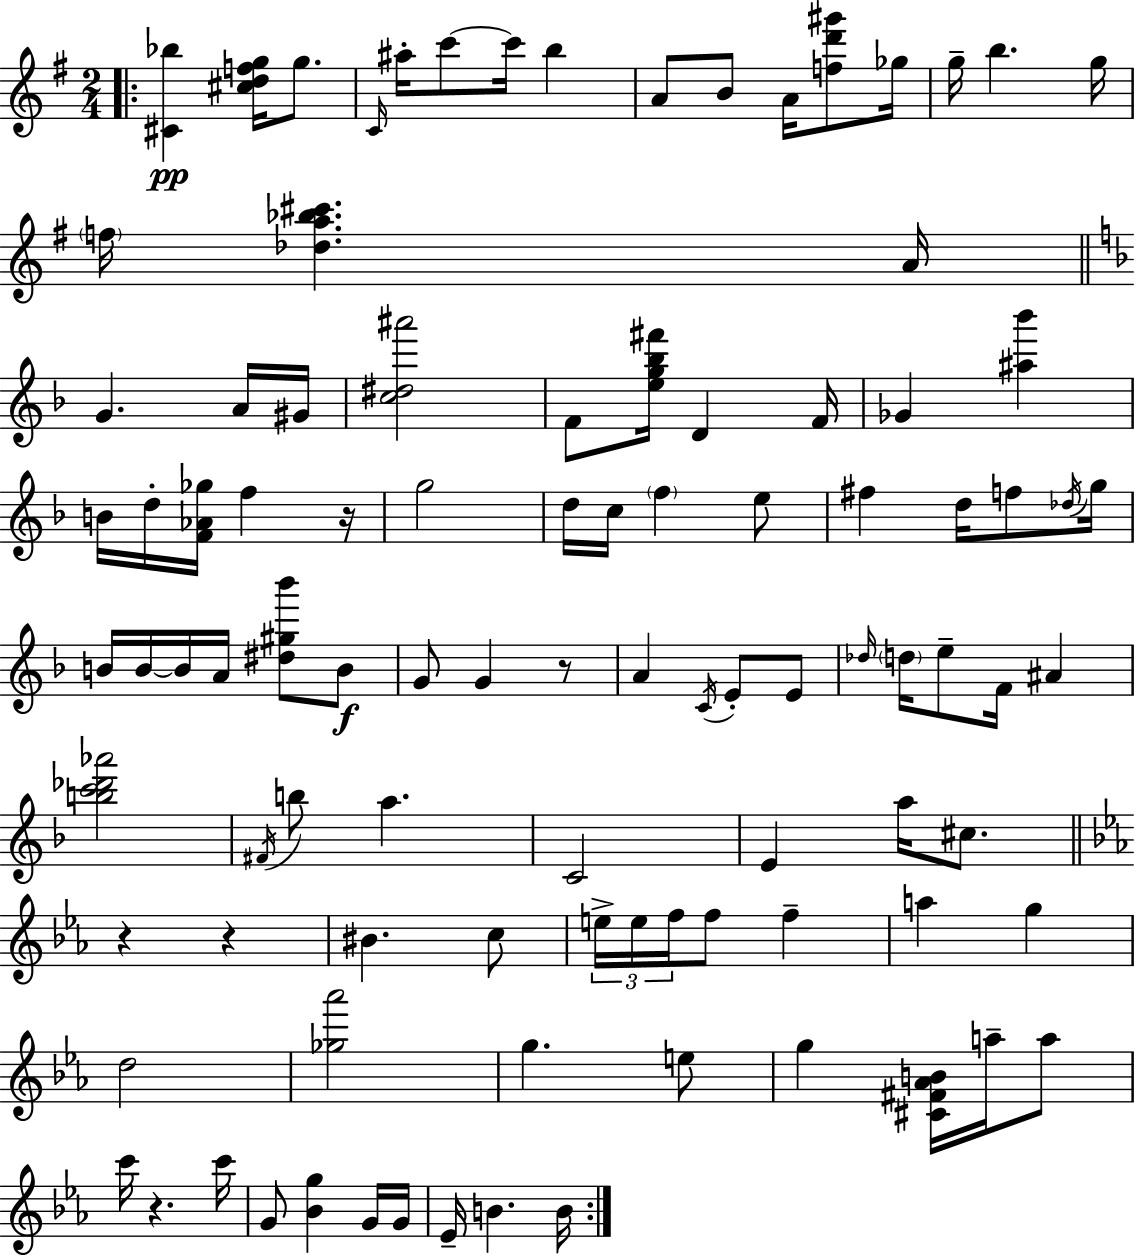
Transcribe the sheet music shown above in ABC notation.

X:1
T:
M:2/4
L:1/8
K:Em
|: !pp![^C_b]2 [^cd=fg]/2 g3/2 | {C/2} .^a/2 c'- c'/2 b2 | A B A/2 [=fd'^g'] _g/2 | !tenuto!g/2 b3 g/2 |
=f/2 [_da_b^c']3 A/2 ||
K:Dm
G3 A/2 ^G/2 | [c^d^a']4 | F [egb^f']/2 D2 =F/2 | _G2 [^ab']2 |
=B/2 .d/2 [F_A_g]/2 f2 z/2 | g4 | d/2 c/2 f2 e | ^f2 d/2 =f {/_d/2} g/2 |
=B/2 =B/2- =B/2 A/2 [^d^g_b'] !f!=B | G G2 z | A2 {/C/2} .E E | {_d/2} =d/2 !tenuto!e F/2 ^A2 |
[=bc'_d'_a']4 | {/^F/2} =b a3 | C4 | E2 a/2 ^c3/2 ||
K:Eb
z2 z2 | ^B3 c | (3!accent!=e/2 =e/2 f/2 f !tenuto!f2 | =a2 g2 |
d4 | [_ga']4 | g3 =e | g2 [^C^FA=B]/2 !tenuto!=a/2 =a |
c'/2 z3 c'/2 | G [Bg]2 G/2 G/2 | !tenuto!E/2 =B3 =B/2 :|